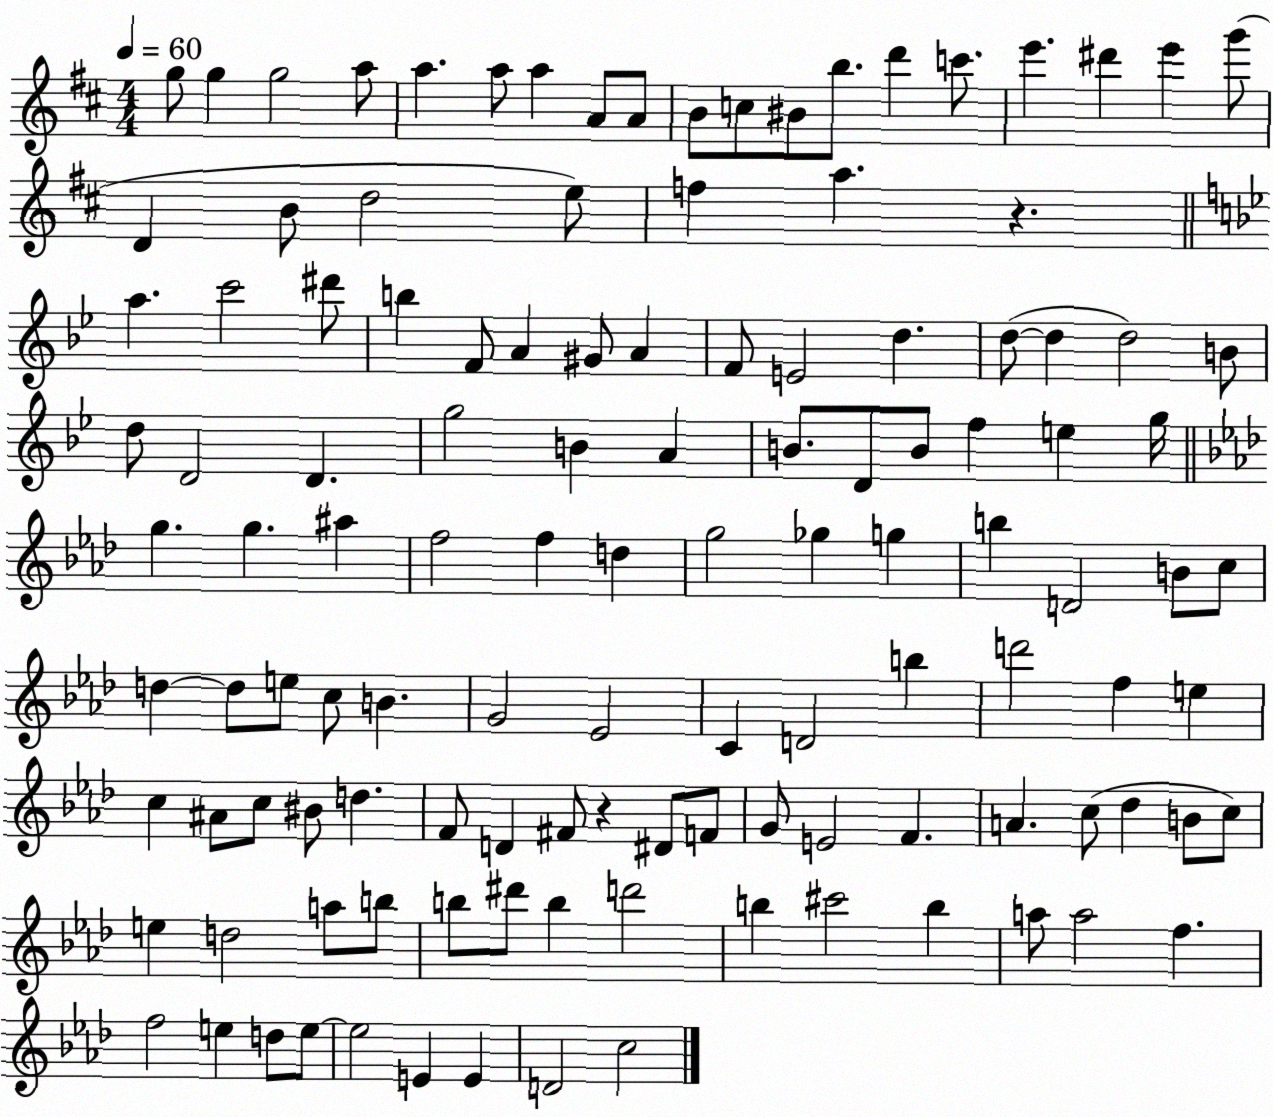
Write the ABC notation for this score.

X:1
T:
M:4/4
L:1/8
Q:1/4=60
K:D
g g2 g4 a | a3 a a2 A A | B =c ^B =b3/2 d'2 =c'3/2 | e'3 ^d'2 e'2 (g' |
D2 B d4 e) | =f2 a3 z3 ||
K:Bb
a3 c'4 ^d' | =b2 F A2 ^G A2 | F =E4 d3 | (d- d2 d4) =B |
d D4 D3 | g4 =B2 A2 | =B3/2 D =B f2 =e2 g/2 ||
K:Fm
g3 g3 ^a2 | f4 f2 =d2 | g4 _g2 =g2 | =b2 =D4 =B c |
=d2- =d =e c =B3 | G4 E4 | C2 =D4 =b2 | =d'4 f2 =e2 |
c2 ^A c ^B =d3 | F =D2 ^F z2 ^D =F | G =E4 F3 | =A3 (c d2 =B c) |
=e2 =d4 =a =b | =b ^d' =b2 =d'4 | =b2 ^c'4 =b2 | =a =a4 f3 |
f4 =e2 =d =e- | =e4 =E2 =E2 | =D4 c4 |]